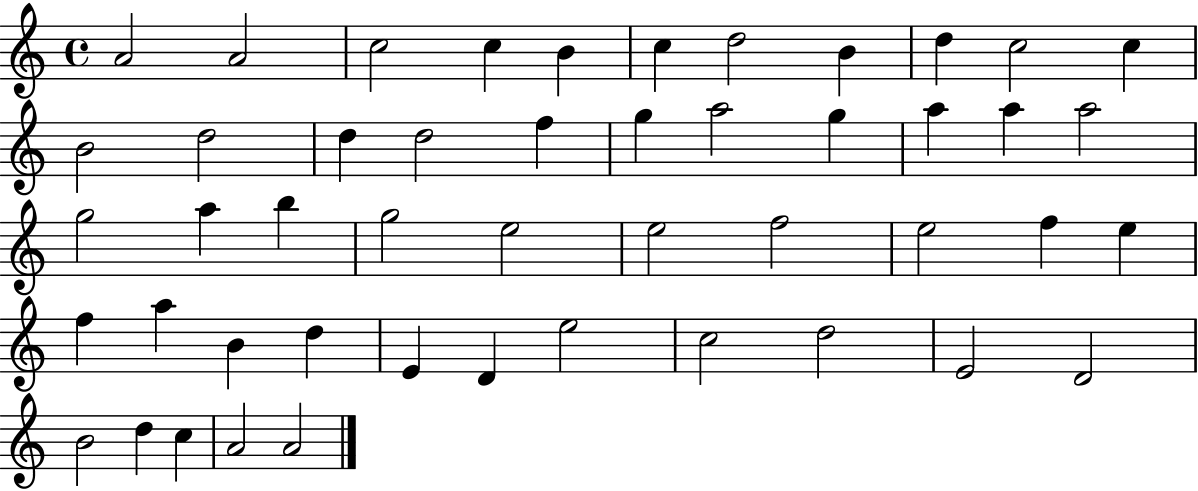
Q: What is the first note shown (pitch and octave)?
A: A4